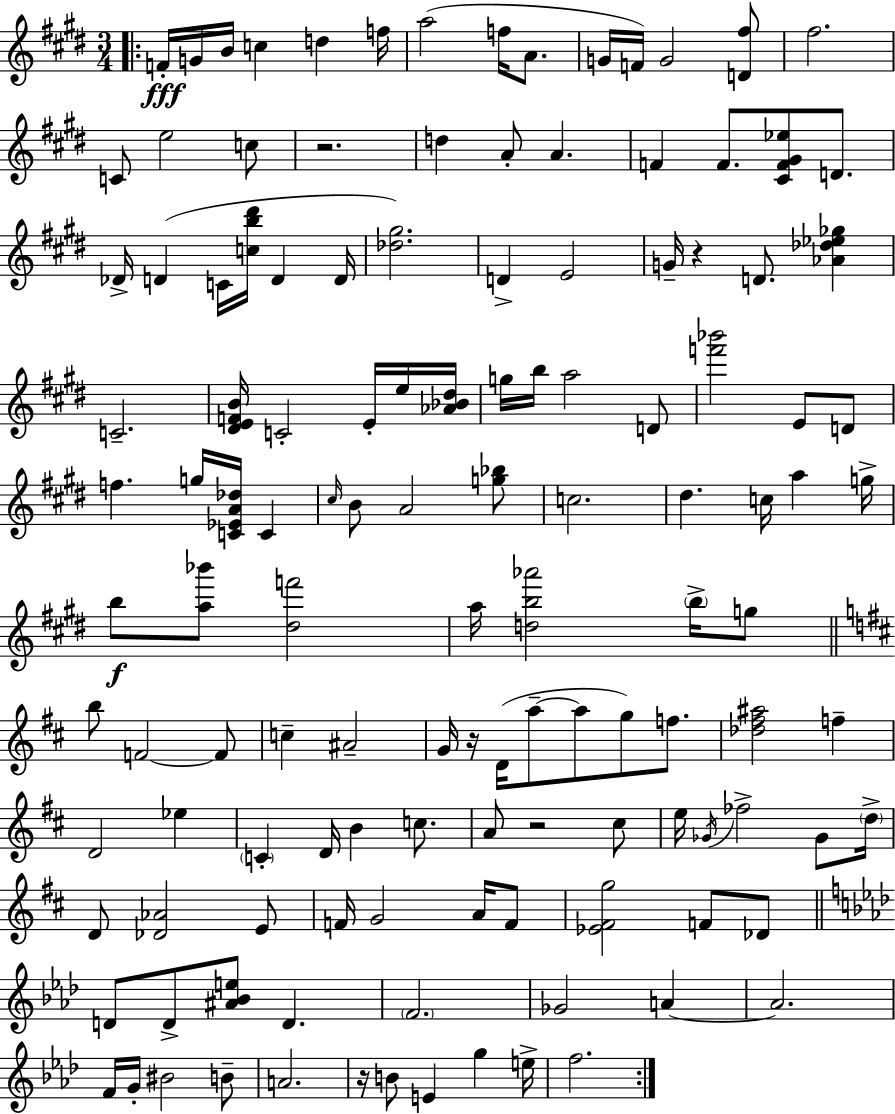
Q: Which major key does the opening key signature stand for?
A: E major